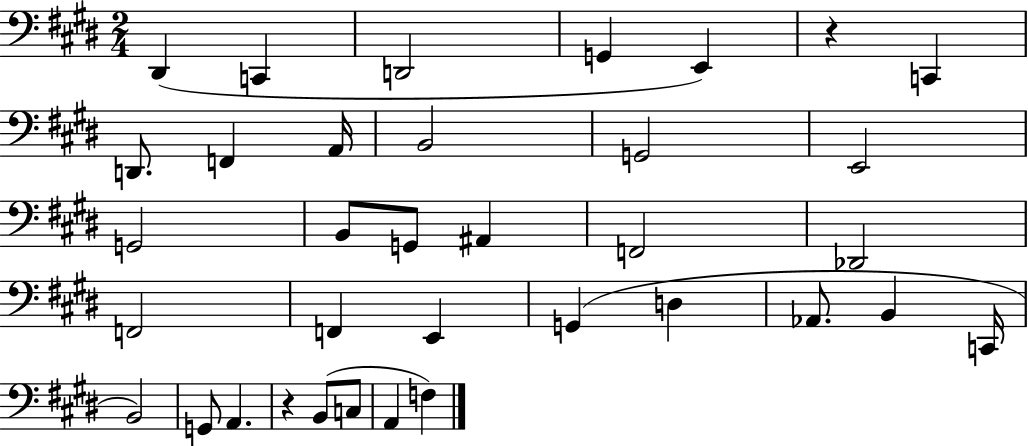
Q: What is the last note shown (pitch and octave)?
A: F3